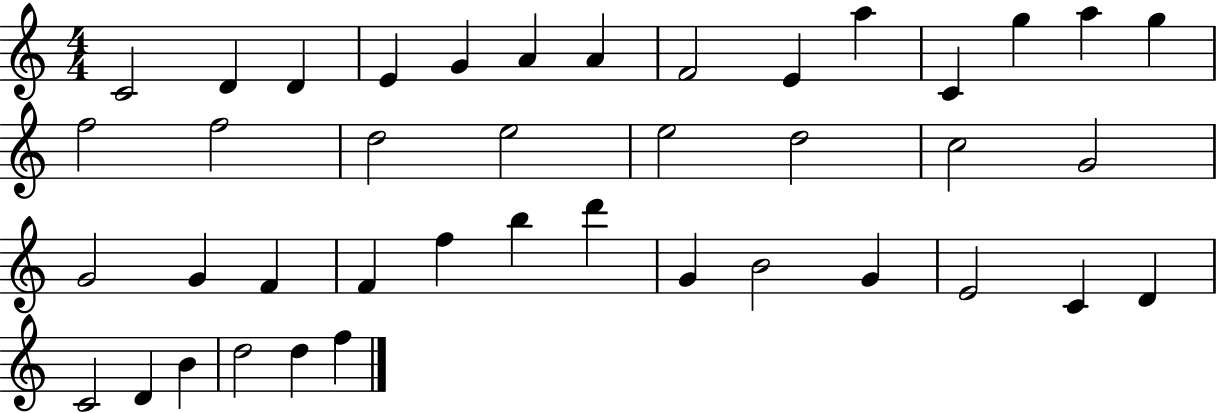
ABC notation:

X:1
T:
M:4/4
L:1/8
K:C
C4 D2 D2 | E2 G2 A2 A2 | F4 E2 a2 | C2 g2 a2 g2 |
f4 f4 | d4 e4 | e4 d4 | c4 G4 |
G4 G2 F2 | F2 f2 b2 d'2 | G2 B4 G2 | E4 C2 D2 |
C4 D2 B2 | d4 d2 f2 |]